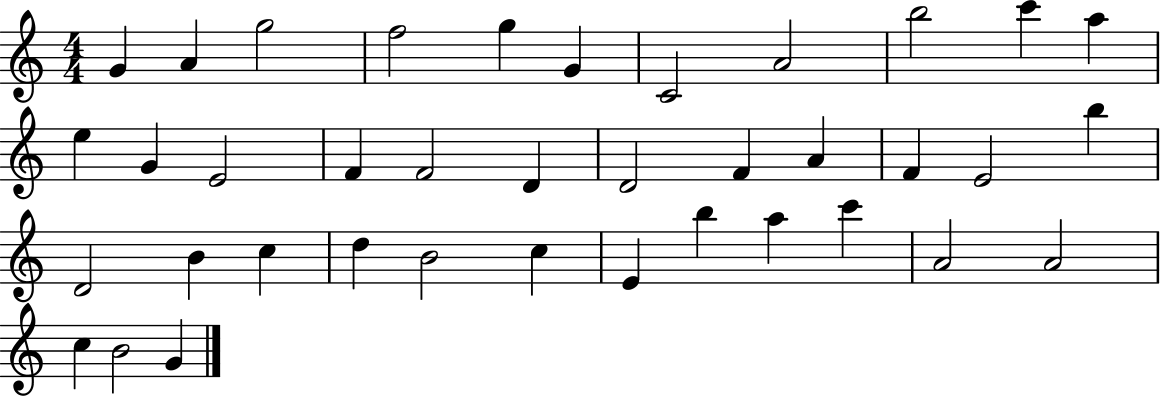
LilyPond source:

{
  \clef treble
  \numericTimeSignature
  \time 4/4
  \key c \major
  g'4 a'4 g''2 | f''2 g''4 g'4 | c'2 a'2 | b''2 c'''4 a''4 | \break e''4 g'4 e'2 | f'4 f'2 d'4 | d'2 f'4 a'4 | f'4 e'2 b''4 | \break d'2 b'4 c''4 | d''4 b'2 c''4 | e'4 b''4 a''4 c'''4 | a'2 a'2 | \break c''4 b'2 g'4 | \bar "|."
}